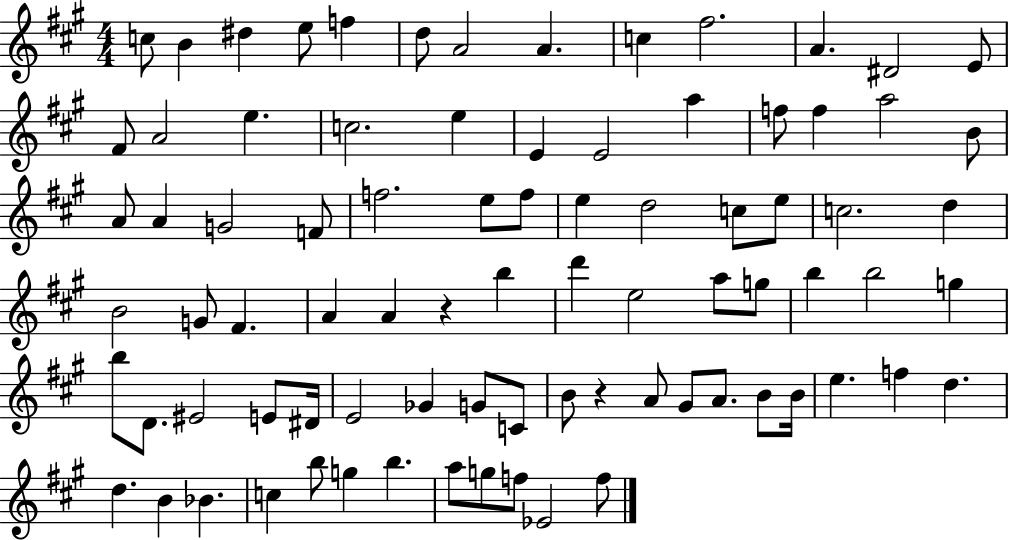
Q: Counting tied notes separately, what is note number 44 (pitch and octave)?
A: B5